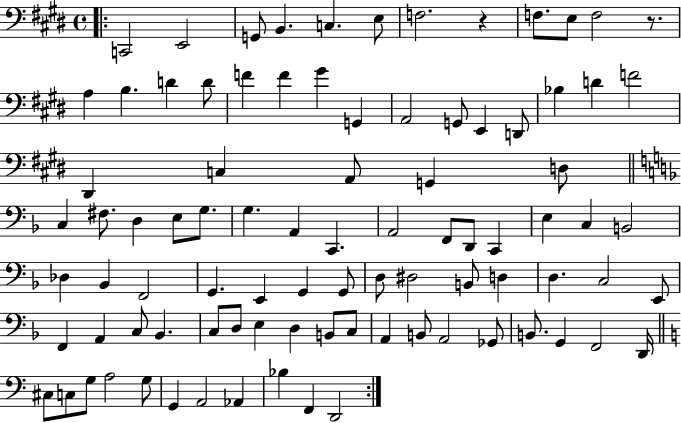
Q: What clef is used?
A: bass